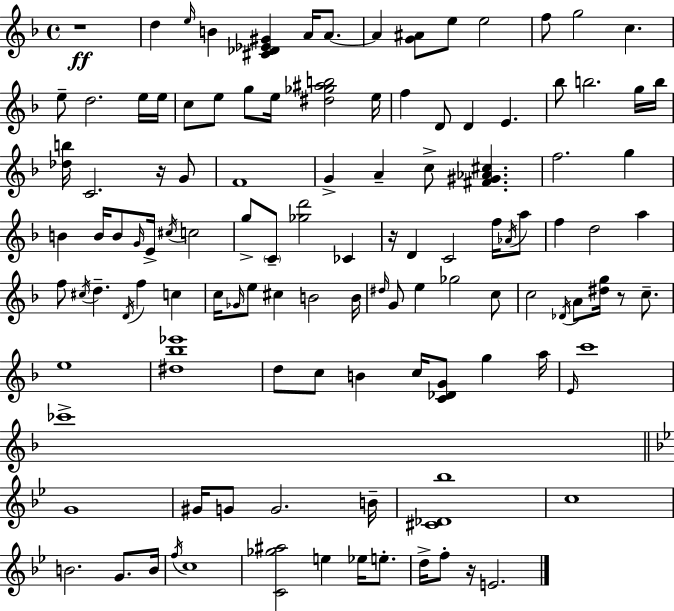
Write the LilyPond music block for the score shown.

{
  \clef treble
  \time 4/4
  \defaultTimeSignature
  \key f \major
  r1\ff | d''4 \grace { e''16 } b'4 <cis' des' ees' gis'>4 a'16 a'8.~ | a'4 <g' ais'>8 e''8 e''2 | f''8 g''2 c''4. | \break e''8-- d''2. e''16 e''16 | c''8 e''8 g''8 e''16 <dis'' ges'' ais'' b''>2 e''16 | f''4 d'8 d'4 e'4. | bes''8 b''2. g''16 b''16 | \break <des'' b''>16 c'2. r16 g'8 | f'1 | g'4-> a'4-- c''8-> <fis' gis' aes' cis''>4. | f''2. g''4 | \break b'4 b'16 b'8 \grace { g'16 } e'16-> \acciaccatura { cis''16 } c''2 | g''8-> \parenthesize c'8-- <ges'' d'''>2 ces'4 | r16 d'4 c'2 f''16 \acciaccatura { aes'16 } a''8 | f''4 d''2 a''4 | \break f''8 \acciaccatura { cis''16 } d''4.-- \acciaccatura { d'16 } f''4 c''4 | c''16 \grace { ges'16 } e''8 cis''4 b'2 b'16 | \grace { dis''16 } g'8 e''4 ges''2 c''8 | c''2 \acciaccatura { des'16 } a'8 <dis'' g''>16 r8 c''8.-- | \break e''1 | <dis'' bes'' ees'''>1 | d''8 c''8 b'4 c''16 <c' des' g'>8 g''4 a''16 | \grace { e'16 } c'''1 | \break ces'''1-> | \bar "||" \break \key bes \major g'1 | gis'16 g'8 g'2. b'16-- | <cis' des' bes''>1 | c''1 | \break b'2. g'8. b'16 | \acciaccatura { f''16 } c''1 | <c' ges'' ais''>2 e''4 ees''16 e''8.-. | d''16-> f''8-. r16 e'2. | \break \bar "|."
}